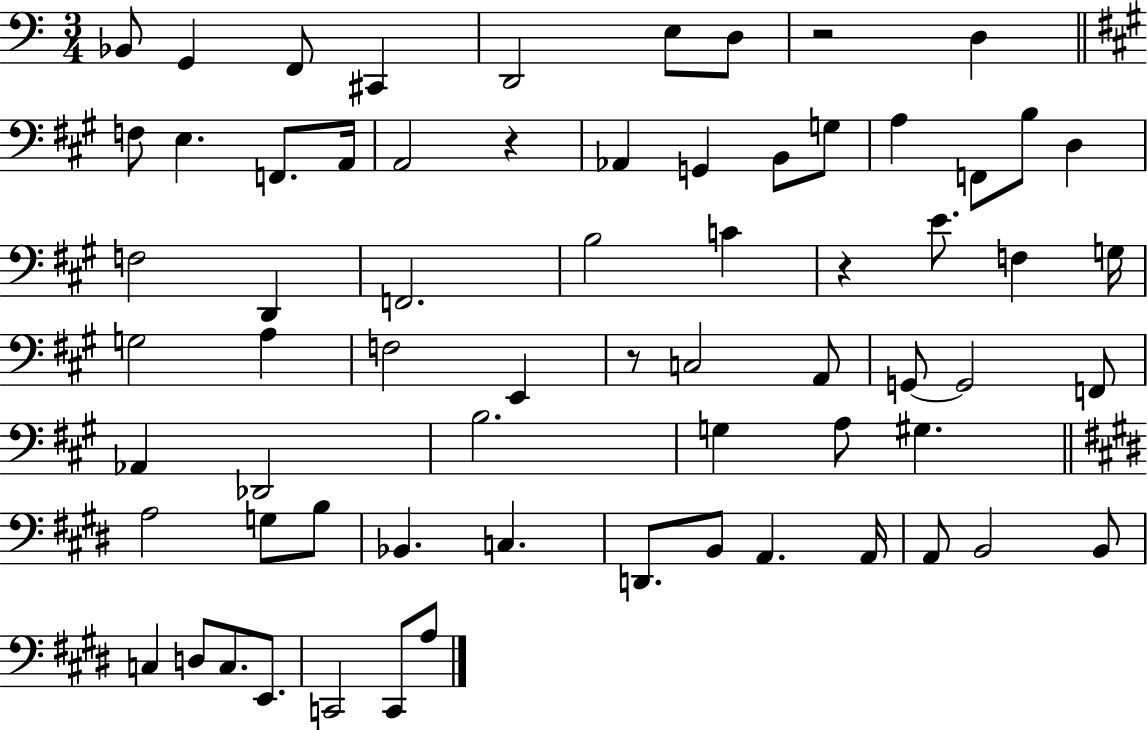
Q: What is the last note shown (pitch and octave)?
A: A3